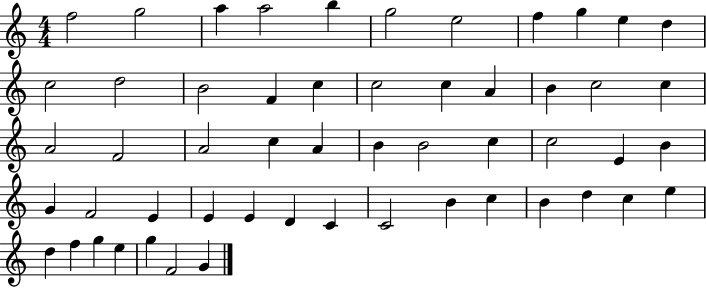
{
  \clef treble
  \numericTimeSignature
  \time 4/4
  \key c \major
  f''2 g''2 | a''4 a''2 b''4 | g''2 e''2 | f''4 g''4 e''4 d''4 | \break c''2 d''2 | b'2 f'4 c''4 | c''2 c''4 a'4 | b'4 c''2 c''4 | \break a'2 f'2 | a'2 c''4 a'4 | b'4 b'2 c''4 | c''2 e'4 b'4 | \break g'4 f'2 e'4 | e'4 e'4 d'4 c'4 | c'2 b'4 c''4 | b'4 d''4 c''4 e''4 | \break d''4 f''4 g''4 e''4 | g''4 f'2 g'4 | \bar "|."
}